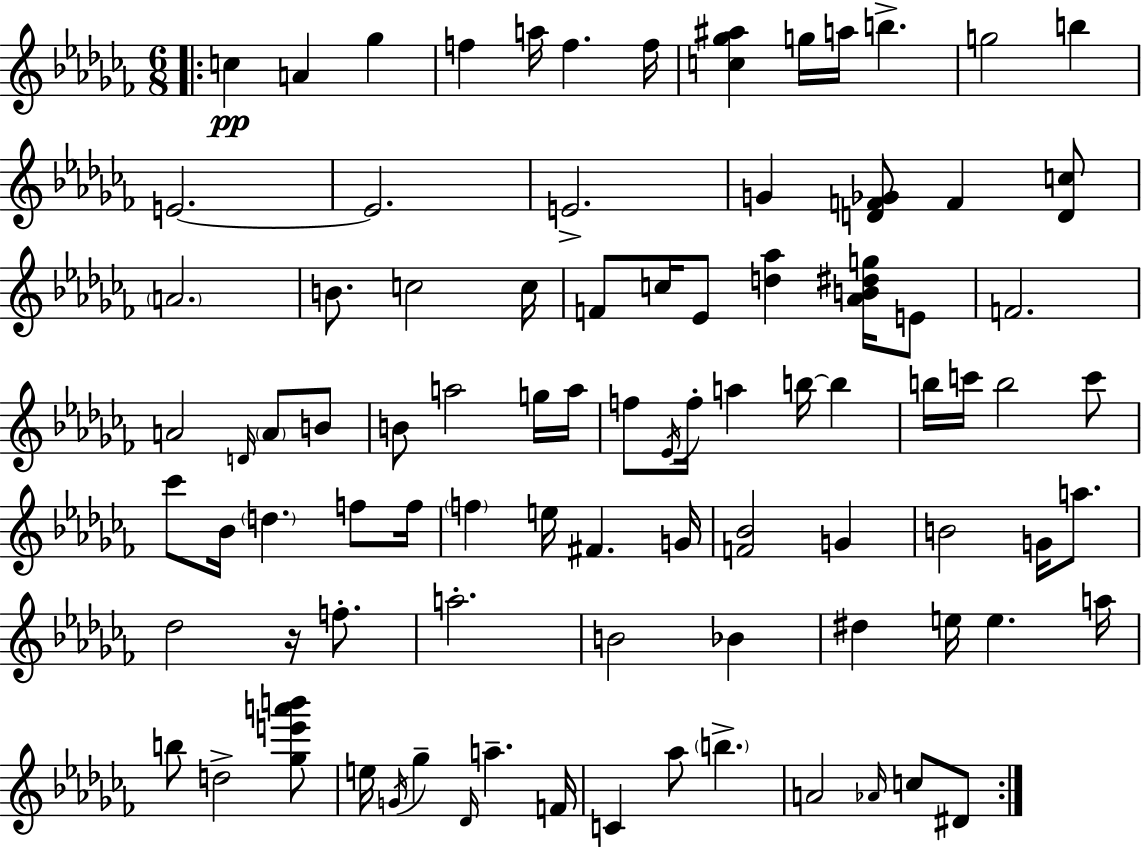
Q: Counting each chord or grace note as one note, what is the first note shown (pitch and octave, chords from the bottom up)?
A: C5